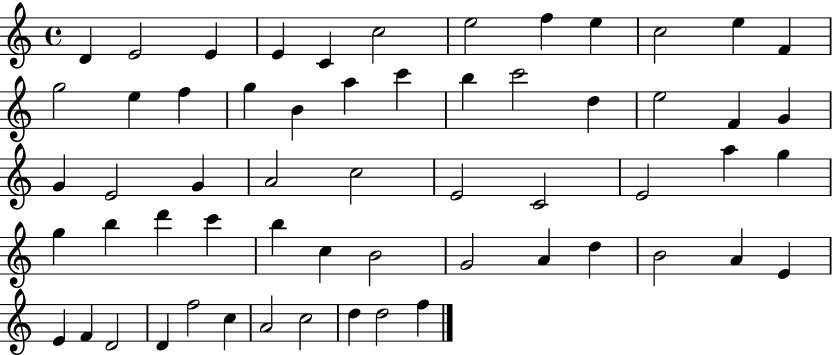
D4/q E4/h E4/q E4/q C4/q C5/h E5/h F5/q E5/q C5/h E5/q F4/q G5/h E5/q F5/q G5/q B4/q A5/q C6/q B5/q C6/h D5/q E5/h F4/q G4/q G4/q E4/h G4/q A4/h C5/h E4/h C4/h E4/h A5/q G5/q G5/q B5/q D6/q C6/q B5/q C5/q B4/h G4/h A4/q D5/q B4/h A4/q E4/q E4/q F4/q D4/h D4/q F5/h C5/q A4/h C5/h D5/q D5/h F5/q